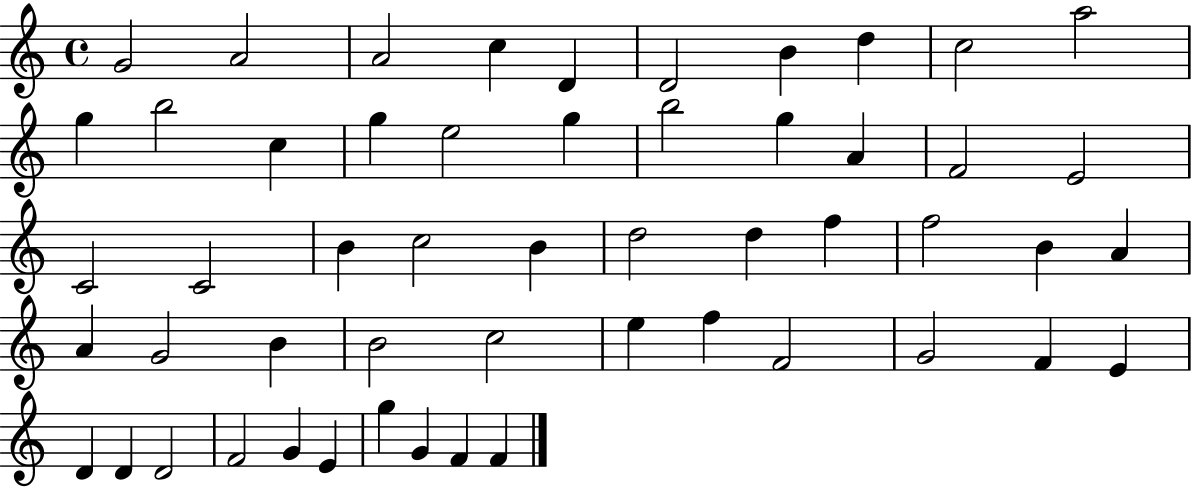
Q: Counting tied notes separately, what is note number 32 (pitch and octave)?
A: A4